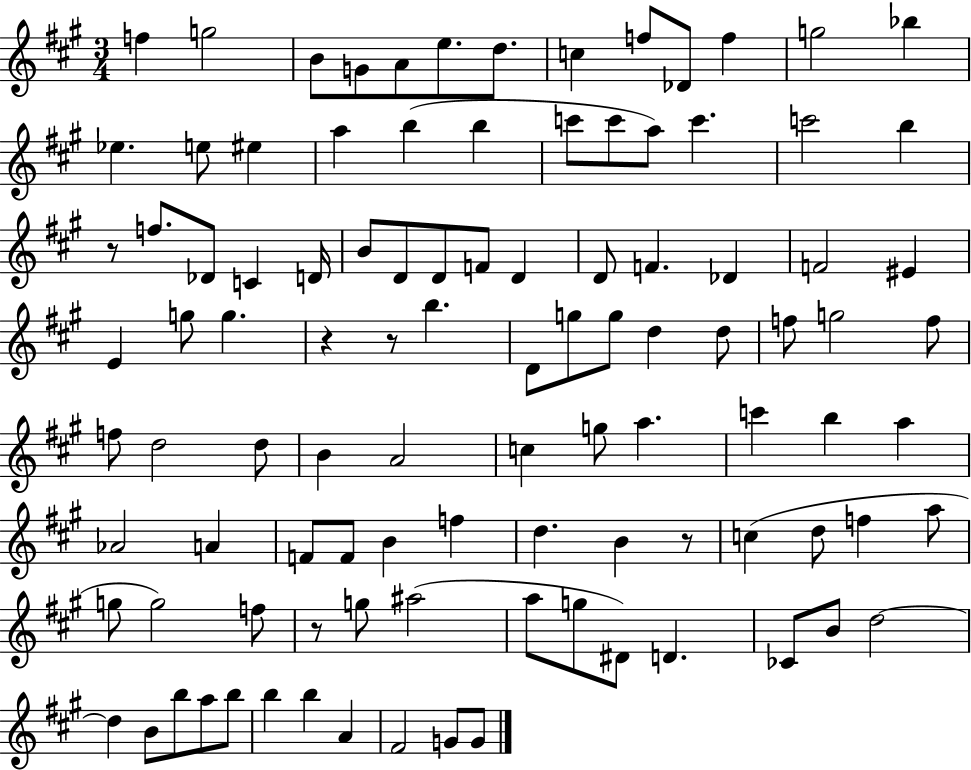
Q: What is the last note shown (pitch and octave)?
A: G4